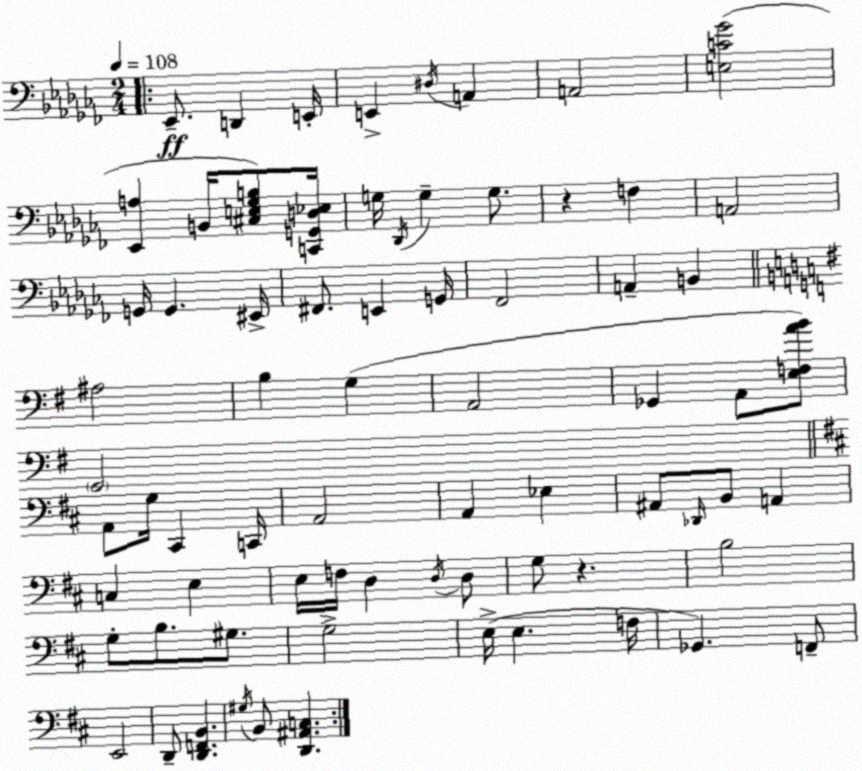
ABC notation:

X:1
T:
M:2/4
L:1/8
Q:1/4=108
K:Abm clef=bass
|: !ff!!tenuto!E,,3/2 =D,,2 .=E,,/2 | !accent!=E,,2 {/^D,/2} =A,,2 | =A,,4 | ([=E,=CG]4 |
[E,,=A,]2 =B,,/2 [^C,=E,G,=B,]) [=C,,=G,,=D,_E,]/2 | =G,/2 {/D,,/2} !tenuto!=G,2 =G,3/2 | z2 =F,2 | =A,,4 |
=G,,/2 =G,,3 !accent!^E,,/2 | ^F,,3/2 =E,,2 =G,,/2 | F,,4 | !tenuto!=A,,2 =B,,2 ||
K:G clef=bass
^A,4 | B,2 (G,2 | A,,4 | _G,,2 A,, [E,=F,AB]) |
G,,4 ||
K:Bm clef=bass
A,, G,/2 C,,2 =C,,/2 | A,,4 | A,,2 _E,2 | ^A,, {_D,,/2} B,, =A,,2 |
=C,2 E,2 | E,/2 =F,/2 D,2 {/D,/2} D, | G, z3 | B,4 |
.G, B,3/2 ^G,3/2 | !accent!G,4 | (!accent!E,/2 E,3 =F,/2 | _G,,3) !tenuto!=F,, |
E,,4 | !tenuto!D,, [D,,=F,,B,,]3 | {/^G,/2} B,, [D,,^A,,=C,]3 :|